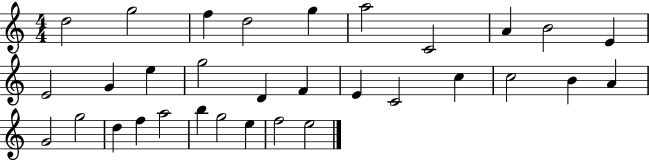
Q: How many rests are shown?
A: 0